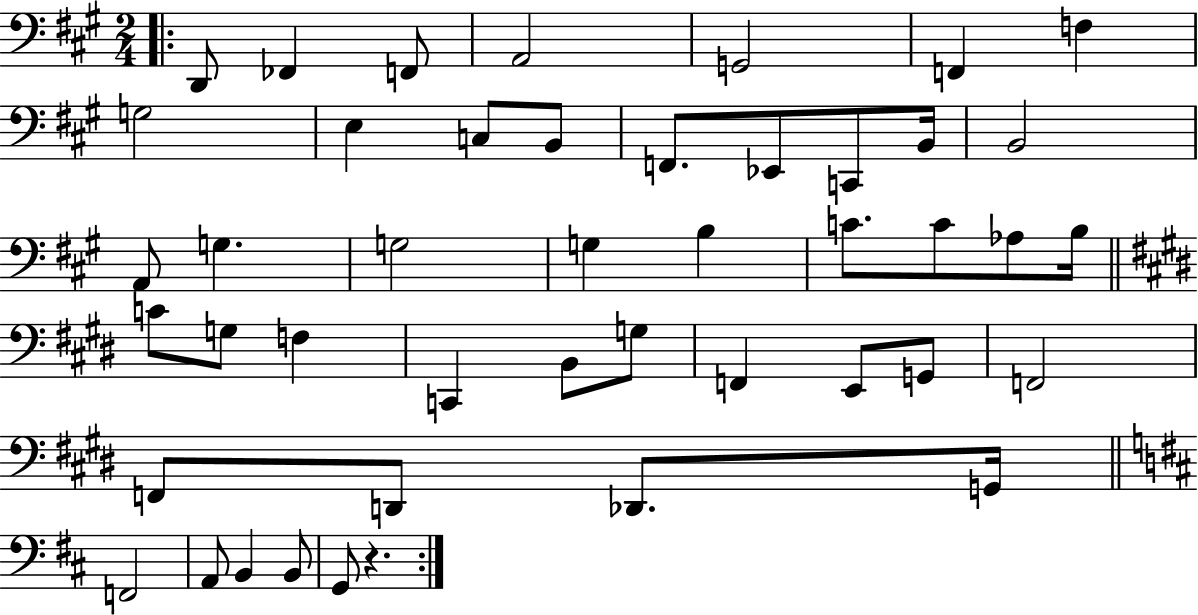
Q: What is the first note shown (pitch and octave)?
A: D2